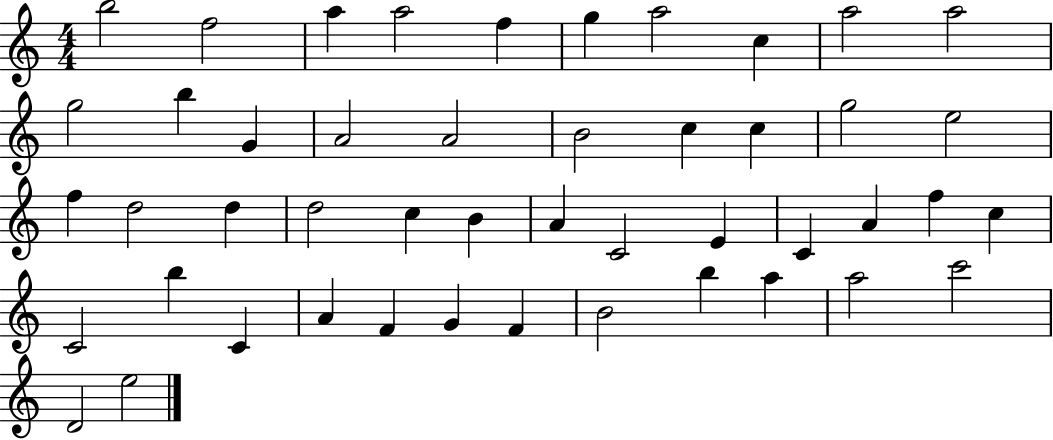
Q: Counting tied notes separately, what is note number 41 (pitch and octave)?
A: B4